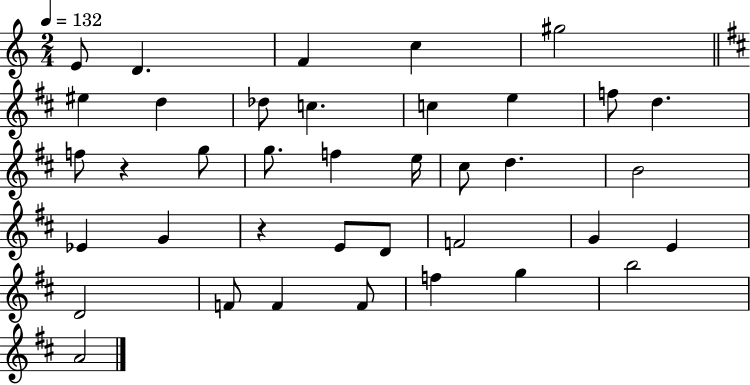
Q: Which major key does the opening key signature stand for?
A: C major